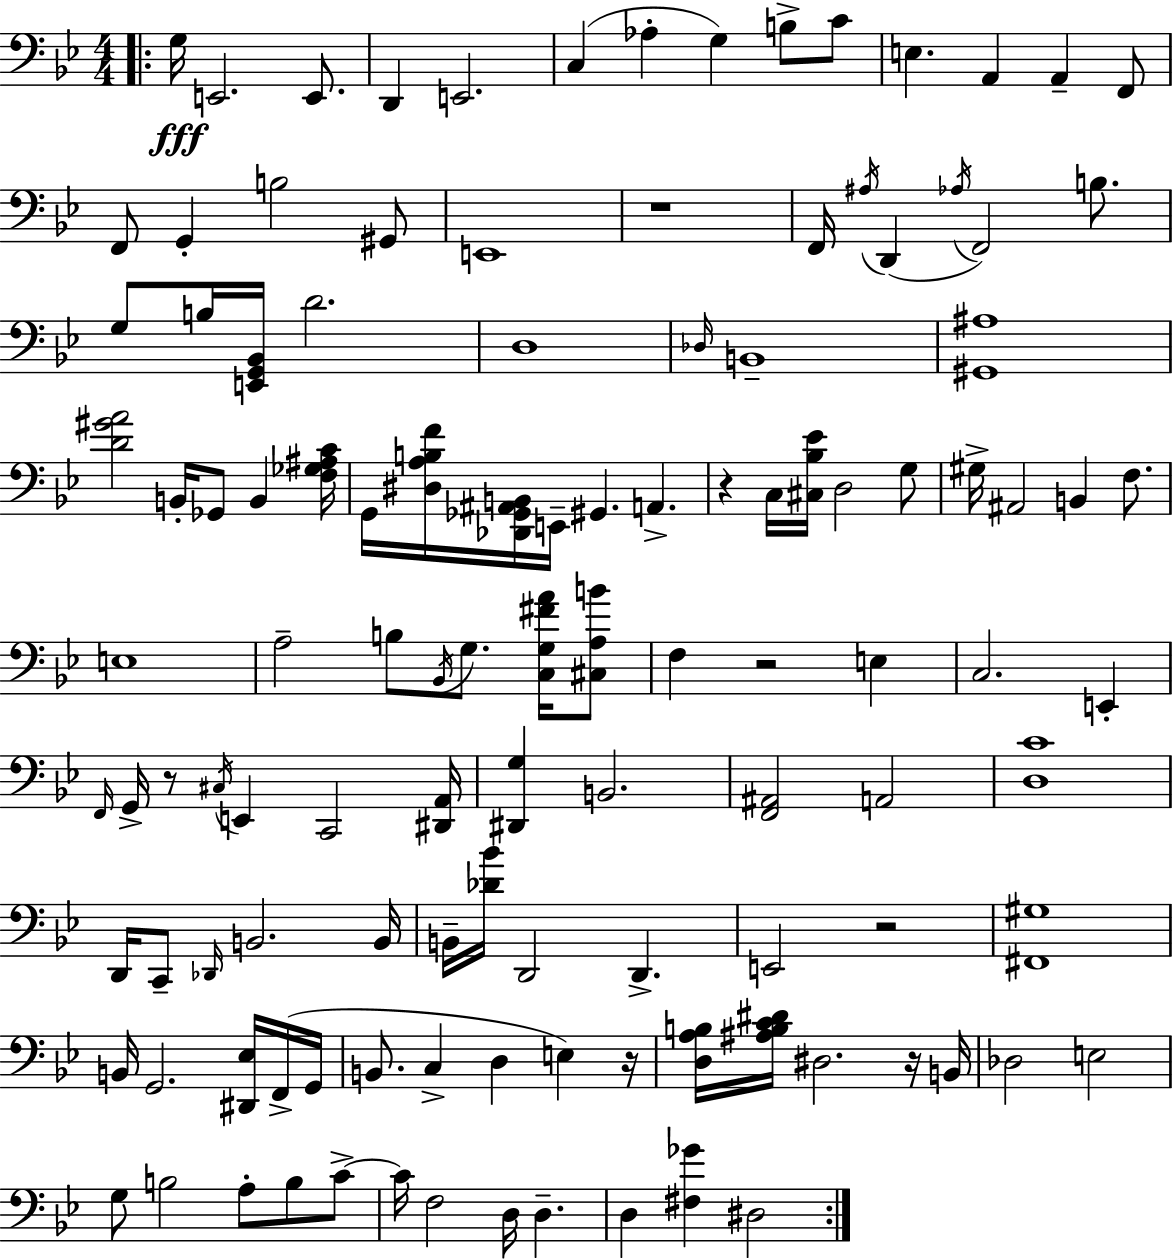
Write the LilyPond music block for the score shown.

{
  \clef bass
  \numericTimeSignature
  \time 4/4
  \key g \minor
  \repeat volta 2 { \bar ".|:" g16\fff e,2. e,8. | d,4 e,2. | c4( aes4-. g4) b8-> c'8 | e4. a,4 a,4-- f,8 | \break f,8 g,4-. b2 gis,8 | e,1 | r1 | f,16 \acciaccatura { ais16 } d,4( \acciaccatura { aes16 } f,2) b8. | \break g8 b16 <e, g, bes,>16 d'2. | d1 | \grace { des16 } b,1-- | <gis, ais>1 | \break <d' gis' a'>2 b,16-. ges,8 b,4 <f ges ais c'>16 | g,16 <dis a b f'>16 <des, ges, ais, b,>16 e,16-- gis,4. a,4.-> | r4 c16 <cis bes ees'>16 d2 g8 | gis16-> ais,2 b,4 f8. | \break e1 | a2-- b8 \acciaccatura { bes,16 } g8. <c g fis' a'>16 <cis a b'>8 | f4 r2 e4 | c2. e,4-. | \break \grace { f,16 } g,16-> r8 \acciaccatura { cis16 } e,4 c,2 <dis, a,>16 | <dis, g>4 b,2. | <f, ais,>2 a,2 | <d c'>1 | \break d,16 c,8-- \grace { des,16 } b,2. b,16 | b,16-- <des' bes'>16 d,2 d,4.-> | e,2 r2 | <fis, gis>1 | \break b,16 g,2. <dis, ees>16 f,16->( g,16 | b,8. c4-> d4 e4) r16 | <d a b>16 <ais b c' dis'>16 dis2. r16 b,16 | des2 e2 | \break g8 b2 a8-. b8 c'8->~ | c'16 f2 d16 d4.-- | d4 <fis ges'>4 dis2 | }
}